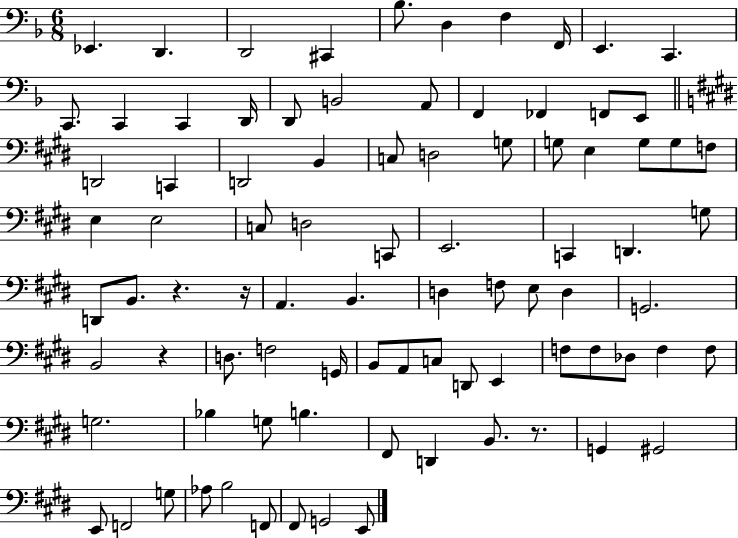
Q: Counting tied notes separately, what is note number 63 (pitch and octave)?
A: Db3